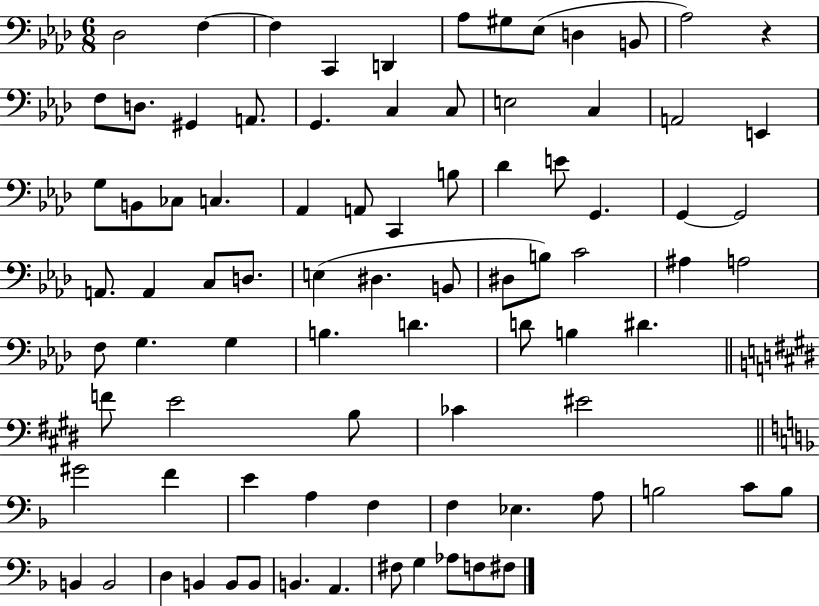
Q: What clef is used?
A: bass